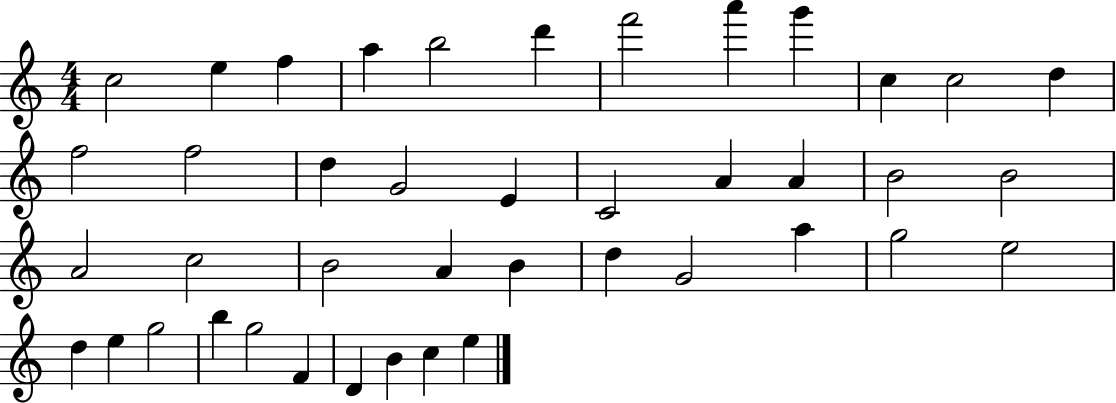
C5/h E5/q F5/q A5/q B5/h D6/q F6/h A6/q G6/q C5/q C5/h D5/q F5/h F5/h D5/q G4/h E4/q C4/h A4/q A4/q B4/h B4/h A4/h C5/h B4/h A4/q B4/q D5/q G4/h A5/q G5/h E5/h D5/q E5/q G5/h B5/q G5/h F4/q D4/q B4/q C5/q E5/q